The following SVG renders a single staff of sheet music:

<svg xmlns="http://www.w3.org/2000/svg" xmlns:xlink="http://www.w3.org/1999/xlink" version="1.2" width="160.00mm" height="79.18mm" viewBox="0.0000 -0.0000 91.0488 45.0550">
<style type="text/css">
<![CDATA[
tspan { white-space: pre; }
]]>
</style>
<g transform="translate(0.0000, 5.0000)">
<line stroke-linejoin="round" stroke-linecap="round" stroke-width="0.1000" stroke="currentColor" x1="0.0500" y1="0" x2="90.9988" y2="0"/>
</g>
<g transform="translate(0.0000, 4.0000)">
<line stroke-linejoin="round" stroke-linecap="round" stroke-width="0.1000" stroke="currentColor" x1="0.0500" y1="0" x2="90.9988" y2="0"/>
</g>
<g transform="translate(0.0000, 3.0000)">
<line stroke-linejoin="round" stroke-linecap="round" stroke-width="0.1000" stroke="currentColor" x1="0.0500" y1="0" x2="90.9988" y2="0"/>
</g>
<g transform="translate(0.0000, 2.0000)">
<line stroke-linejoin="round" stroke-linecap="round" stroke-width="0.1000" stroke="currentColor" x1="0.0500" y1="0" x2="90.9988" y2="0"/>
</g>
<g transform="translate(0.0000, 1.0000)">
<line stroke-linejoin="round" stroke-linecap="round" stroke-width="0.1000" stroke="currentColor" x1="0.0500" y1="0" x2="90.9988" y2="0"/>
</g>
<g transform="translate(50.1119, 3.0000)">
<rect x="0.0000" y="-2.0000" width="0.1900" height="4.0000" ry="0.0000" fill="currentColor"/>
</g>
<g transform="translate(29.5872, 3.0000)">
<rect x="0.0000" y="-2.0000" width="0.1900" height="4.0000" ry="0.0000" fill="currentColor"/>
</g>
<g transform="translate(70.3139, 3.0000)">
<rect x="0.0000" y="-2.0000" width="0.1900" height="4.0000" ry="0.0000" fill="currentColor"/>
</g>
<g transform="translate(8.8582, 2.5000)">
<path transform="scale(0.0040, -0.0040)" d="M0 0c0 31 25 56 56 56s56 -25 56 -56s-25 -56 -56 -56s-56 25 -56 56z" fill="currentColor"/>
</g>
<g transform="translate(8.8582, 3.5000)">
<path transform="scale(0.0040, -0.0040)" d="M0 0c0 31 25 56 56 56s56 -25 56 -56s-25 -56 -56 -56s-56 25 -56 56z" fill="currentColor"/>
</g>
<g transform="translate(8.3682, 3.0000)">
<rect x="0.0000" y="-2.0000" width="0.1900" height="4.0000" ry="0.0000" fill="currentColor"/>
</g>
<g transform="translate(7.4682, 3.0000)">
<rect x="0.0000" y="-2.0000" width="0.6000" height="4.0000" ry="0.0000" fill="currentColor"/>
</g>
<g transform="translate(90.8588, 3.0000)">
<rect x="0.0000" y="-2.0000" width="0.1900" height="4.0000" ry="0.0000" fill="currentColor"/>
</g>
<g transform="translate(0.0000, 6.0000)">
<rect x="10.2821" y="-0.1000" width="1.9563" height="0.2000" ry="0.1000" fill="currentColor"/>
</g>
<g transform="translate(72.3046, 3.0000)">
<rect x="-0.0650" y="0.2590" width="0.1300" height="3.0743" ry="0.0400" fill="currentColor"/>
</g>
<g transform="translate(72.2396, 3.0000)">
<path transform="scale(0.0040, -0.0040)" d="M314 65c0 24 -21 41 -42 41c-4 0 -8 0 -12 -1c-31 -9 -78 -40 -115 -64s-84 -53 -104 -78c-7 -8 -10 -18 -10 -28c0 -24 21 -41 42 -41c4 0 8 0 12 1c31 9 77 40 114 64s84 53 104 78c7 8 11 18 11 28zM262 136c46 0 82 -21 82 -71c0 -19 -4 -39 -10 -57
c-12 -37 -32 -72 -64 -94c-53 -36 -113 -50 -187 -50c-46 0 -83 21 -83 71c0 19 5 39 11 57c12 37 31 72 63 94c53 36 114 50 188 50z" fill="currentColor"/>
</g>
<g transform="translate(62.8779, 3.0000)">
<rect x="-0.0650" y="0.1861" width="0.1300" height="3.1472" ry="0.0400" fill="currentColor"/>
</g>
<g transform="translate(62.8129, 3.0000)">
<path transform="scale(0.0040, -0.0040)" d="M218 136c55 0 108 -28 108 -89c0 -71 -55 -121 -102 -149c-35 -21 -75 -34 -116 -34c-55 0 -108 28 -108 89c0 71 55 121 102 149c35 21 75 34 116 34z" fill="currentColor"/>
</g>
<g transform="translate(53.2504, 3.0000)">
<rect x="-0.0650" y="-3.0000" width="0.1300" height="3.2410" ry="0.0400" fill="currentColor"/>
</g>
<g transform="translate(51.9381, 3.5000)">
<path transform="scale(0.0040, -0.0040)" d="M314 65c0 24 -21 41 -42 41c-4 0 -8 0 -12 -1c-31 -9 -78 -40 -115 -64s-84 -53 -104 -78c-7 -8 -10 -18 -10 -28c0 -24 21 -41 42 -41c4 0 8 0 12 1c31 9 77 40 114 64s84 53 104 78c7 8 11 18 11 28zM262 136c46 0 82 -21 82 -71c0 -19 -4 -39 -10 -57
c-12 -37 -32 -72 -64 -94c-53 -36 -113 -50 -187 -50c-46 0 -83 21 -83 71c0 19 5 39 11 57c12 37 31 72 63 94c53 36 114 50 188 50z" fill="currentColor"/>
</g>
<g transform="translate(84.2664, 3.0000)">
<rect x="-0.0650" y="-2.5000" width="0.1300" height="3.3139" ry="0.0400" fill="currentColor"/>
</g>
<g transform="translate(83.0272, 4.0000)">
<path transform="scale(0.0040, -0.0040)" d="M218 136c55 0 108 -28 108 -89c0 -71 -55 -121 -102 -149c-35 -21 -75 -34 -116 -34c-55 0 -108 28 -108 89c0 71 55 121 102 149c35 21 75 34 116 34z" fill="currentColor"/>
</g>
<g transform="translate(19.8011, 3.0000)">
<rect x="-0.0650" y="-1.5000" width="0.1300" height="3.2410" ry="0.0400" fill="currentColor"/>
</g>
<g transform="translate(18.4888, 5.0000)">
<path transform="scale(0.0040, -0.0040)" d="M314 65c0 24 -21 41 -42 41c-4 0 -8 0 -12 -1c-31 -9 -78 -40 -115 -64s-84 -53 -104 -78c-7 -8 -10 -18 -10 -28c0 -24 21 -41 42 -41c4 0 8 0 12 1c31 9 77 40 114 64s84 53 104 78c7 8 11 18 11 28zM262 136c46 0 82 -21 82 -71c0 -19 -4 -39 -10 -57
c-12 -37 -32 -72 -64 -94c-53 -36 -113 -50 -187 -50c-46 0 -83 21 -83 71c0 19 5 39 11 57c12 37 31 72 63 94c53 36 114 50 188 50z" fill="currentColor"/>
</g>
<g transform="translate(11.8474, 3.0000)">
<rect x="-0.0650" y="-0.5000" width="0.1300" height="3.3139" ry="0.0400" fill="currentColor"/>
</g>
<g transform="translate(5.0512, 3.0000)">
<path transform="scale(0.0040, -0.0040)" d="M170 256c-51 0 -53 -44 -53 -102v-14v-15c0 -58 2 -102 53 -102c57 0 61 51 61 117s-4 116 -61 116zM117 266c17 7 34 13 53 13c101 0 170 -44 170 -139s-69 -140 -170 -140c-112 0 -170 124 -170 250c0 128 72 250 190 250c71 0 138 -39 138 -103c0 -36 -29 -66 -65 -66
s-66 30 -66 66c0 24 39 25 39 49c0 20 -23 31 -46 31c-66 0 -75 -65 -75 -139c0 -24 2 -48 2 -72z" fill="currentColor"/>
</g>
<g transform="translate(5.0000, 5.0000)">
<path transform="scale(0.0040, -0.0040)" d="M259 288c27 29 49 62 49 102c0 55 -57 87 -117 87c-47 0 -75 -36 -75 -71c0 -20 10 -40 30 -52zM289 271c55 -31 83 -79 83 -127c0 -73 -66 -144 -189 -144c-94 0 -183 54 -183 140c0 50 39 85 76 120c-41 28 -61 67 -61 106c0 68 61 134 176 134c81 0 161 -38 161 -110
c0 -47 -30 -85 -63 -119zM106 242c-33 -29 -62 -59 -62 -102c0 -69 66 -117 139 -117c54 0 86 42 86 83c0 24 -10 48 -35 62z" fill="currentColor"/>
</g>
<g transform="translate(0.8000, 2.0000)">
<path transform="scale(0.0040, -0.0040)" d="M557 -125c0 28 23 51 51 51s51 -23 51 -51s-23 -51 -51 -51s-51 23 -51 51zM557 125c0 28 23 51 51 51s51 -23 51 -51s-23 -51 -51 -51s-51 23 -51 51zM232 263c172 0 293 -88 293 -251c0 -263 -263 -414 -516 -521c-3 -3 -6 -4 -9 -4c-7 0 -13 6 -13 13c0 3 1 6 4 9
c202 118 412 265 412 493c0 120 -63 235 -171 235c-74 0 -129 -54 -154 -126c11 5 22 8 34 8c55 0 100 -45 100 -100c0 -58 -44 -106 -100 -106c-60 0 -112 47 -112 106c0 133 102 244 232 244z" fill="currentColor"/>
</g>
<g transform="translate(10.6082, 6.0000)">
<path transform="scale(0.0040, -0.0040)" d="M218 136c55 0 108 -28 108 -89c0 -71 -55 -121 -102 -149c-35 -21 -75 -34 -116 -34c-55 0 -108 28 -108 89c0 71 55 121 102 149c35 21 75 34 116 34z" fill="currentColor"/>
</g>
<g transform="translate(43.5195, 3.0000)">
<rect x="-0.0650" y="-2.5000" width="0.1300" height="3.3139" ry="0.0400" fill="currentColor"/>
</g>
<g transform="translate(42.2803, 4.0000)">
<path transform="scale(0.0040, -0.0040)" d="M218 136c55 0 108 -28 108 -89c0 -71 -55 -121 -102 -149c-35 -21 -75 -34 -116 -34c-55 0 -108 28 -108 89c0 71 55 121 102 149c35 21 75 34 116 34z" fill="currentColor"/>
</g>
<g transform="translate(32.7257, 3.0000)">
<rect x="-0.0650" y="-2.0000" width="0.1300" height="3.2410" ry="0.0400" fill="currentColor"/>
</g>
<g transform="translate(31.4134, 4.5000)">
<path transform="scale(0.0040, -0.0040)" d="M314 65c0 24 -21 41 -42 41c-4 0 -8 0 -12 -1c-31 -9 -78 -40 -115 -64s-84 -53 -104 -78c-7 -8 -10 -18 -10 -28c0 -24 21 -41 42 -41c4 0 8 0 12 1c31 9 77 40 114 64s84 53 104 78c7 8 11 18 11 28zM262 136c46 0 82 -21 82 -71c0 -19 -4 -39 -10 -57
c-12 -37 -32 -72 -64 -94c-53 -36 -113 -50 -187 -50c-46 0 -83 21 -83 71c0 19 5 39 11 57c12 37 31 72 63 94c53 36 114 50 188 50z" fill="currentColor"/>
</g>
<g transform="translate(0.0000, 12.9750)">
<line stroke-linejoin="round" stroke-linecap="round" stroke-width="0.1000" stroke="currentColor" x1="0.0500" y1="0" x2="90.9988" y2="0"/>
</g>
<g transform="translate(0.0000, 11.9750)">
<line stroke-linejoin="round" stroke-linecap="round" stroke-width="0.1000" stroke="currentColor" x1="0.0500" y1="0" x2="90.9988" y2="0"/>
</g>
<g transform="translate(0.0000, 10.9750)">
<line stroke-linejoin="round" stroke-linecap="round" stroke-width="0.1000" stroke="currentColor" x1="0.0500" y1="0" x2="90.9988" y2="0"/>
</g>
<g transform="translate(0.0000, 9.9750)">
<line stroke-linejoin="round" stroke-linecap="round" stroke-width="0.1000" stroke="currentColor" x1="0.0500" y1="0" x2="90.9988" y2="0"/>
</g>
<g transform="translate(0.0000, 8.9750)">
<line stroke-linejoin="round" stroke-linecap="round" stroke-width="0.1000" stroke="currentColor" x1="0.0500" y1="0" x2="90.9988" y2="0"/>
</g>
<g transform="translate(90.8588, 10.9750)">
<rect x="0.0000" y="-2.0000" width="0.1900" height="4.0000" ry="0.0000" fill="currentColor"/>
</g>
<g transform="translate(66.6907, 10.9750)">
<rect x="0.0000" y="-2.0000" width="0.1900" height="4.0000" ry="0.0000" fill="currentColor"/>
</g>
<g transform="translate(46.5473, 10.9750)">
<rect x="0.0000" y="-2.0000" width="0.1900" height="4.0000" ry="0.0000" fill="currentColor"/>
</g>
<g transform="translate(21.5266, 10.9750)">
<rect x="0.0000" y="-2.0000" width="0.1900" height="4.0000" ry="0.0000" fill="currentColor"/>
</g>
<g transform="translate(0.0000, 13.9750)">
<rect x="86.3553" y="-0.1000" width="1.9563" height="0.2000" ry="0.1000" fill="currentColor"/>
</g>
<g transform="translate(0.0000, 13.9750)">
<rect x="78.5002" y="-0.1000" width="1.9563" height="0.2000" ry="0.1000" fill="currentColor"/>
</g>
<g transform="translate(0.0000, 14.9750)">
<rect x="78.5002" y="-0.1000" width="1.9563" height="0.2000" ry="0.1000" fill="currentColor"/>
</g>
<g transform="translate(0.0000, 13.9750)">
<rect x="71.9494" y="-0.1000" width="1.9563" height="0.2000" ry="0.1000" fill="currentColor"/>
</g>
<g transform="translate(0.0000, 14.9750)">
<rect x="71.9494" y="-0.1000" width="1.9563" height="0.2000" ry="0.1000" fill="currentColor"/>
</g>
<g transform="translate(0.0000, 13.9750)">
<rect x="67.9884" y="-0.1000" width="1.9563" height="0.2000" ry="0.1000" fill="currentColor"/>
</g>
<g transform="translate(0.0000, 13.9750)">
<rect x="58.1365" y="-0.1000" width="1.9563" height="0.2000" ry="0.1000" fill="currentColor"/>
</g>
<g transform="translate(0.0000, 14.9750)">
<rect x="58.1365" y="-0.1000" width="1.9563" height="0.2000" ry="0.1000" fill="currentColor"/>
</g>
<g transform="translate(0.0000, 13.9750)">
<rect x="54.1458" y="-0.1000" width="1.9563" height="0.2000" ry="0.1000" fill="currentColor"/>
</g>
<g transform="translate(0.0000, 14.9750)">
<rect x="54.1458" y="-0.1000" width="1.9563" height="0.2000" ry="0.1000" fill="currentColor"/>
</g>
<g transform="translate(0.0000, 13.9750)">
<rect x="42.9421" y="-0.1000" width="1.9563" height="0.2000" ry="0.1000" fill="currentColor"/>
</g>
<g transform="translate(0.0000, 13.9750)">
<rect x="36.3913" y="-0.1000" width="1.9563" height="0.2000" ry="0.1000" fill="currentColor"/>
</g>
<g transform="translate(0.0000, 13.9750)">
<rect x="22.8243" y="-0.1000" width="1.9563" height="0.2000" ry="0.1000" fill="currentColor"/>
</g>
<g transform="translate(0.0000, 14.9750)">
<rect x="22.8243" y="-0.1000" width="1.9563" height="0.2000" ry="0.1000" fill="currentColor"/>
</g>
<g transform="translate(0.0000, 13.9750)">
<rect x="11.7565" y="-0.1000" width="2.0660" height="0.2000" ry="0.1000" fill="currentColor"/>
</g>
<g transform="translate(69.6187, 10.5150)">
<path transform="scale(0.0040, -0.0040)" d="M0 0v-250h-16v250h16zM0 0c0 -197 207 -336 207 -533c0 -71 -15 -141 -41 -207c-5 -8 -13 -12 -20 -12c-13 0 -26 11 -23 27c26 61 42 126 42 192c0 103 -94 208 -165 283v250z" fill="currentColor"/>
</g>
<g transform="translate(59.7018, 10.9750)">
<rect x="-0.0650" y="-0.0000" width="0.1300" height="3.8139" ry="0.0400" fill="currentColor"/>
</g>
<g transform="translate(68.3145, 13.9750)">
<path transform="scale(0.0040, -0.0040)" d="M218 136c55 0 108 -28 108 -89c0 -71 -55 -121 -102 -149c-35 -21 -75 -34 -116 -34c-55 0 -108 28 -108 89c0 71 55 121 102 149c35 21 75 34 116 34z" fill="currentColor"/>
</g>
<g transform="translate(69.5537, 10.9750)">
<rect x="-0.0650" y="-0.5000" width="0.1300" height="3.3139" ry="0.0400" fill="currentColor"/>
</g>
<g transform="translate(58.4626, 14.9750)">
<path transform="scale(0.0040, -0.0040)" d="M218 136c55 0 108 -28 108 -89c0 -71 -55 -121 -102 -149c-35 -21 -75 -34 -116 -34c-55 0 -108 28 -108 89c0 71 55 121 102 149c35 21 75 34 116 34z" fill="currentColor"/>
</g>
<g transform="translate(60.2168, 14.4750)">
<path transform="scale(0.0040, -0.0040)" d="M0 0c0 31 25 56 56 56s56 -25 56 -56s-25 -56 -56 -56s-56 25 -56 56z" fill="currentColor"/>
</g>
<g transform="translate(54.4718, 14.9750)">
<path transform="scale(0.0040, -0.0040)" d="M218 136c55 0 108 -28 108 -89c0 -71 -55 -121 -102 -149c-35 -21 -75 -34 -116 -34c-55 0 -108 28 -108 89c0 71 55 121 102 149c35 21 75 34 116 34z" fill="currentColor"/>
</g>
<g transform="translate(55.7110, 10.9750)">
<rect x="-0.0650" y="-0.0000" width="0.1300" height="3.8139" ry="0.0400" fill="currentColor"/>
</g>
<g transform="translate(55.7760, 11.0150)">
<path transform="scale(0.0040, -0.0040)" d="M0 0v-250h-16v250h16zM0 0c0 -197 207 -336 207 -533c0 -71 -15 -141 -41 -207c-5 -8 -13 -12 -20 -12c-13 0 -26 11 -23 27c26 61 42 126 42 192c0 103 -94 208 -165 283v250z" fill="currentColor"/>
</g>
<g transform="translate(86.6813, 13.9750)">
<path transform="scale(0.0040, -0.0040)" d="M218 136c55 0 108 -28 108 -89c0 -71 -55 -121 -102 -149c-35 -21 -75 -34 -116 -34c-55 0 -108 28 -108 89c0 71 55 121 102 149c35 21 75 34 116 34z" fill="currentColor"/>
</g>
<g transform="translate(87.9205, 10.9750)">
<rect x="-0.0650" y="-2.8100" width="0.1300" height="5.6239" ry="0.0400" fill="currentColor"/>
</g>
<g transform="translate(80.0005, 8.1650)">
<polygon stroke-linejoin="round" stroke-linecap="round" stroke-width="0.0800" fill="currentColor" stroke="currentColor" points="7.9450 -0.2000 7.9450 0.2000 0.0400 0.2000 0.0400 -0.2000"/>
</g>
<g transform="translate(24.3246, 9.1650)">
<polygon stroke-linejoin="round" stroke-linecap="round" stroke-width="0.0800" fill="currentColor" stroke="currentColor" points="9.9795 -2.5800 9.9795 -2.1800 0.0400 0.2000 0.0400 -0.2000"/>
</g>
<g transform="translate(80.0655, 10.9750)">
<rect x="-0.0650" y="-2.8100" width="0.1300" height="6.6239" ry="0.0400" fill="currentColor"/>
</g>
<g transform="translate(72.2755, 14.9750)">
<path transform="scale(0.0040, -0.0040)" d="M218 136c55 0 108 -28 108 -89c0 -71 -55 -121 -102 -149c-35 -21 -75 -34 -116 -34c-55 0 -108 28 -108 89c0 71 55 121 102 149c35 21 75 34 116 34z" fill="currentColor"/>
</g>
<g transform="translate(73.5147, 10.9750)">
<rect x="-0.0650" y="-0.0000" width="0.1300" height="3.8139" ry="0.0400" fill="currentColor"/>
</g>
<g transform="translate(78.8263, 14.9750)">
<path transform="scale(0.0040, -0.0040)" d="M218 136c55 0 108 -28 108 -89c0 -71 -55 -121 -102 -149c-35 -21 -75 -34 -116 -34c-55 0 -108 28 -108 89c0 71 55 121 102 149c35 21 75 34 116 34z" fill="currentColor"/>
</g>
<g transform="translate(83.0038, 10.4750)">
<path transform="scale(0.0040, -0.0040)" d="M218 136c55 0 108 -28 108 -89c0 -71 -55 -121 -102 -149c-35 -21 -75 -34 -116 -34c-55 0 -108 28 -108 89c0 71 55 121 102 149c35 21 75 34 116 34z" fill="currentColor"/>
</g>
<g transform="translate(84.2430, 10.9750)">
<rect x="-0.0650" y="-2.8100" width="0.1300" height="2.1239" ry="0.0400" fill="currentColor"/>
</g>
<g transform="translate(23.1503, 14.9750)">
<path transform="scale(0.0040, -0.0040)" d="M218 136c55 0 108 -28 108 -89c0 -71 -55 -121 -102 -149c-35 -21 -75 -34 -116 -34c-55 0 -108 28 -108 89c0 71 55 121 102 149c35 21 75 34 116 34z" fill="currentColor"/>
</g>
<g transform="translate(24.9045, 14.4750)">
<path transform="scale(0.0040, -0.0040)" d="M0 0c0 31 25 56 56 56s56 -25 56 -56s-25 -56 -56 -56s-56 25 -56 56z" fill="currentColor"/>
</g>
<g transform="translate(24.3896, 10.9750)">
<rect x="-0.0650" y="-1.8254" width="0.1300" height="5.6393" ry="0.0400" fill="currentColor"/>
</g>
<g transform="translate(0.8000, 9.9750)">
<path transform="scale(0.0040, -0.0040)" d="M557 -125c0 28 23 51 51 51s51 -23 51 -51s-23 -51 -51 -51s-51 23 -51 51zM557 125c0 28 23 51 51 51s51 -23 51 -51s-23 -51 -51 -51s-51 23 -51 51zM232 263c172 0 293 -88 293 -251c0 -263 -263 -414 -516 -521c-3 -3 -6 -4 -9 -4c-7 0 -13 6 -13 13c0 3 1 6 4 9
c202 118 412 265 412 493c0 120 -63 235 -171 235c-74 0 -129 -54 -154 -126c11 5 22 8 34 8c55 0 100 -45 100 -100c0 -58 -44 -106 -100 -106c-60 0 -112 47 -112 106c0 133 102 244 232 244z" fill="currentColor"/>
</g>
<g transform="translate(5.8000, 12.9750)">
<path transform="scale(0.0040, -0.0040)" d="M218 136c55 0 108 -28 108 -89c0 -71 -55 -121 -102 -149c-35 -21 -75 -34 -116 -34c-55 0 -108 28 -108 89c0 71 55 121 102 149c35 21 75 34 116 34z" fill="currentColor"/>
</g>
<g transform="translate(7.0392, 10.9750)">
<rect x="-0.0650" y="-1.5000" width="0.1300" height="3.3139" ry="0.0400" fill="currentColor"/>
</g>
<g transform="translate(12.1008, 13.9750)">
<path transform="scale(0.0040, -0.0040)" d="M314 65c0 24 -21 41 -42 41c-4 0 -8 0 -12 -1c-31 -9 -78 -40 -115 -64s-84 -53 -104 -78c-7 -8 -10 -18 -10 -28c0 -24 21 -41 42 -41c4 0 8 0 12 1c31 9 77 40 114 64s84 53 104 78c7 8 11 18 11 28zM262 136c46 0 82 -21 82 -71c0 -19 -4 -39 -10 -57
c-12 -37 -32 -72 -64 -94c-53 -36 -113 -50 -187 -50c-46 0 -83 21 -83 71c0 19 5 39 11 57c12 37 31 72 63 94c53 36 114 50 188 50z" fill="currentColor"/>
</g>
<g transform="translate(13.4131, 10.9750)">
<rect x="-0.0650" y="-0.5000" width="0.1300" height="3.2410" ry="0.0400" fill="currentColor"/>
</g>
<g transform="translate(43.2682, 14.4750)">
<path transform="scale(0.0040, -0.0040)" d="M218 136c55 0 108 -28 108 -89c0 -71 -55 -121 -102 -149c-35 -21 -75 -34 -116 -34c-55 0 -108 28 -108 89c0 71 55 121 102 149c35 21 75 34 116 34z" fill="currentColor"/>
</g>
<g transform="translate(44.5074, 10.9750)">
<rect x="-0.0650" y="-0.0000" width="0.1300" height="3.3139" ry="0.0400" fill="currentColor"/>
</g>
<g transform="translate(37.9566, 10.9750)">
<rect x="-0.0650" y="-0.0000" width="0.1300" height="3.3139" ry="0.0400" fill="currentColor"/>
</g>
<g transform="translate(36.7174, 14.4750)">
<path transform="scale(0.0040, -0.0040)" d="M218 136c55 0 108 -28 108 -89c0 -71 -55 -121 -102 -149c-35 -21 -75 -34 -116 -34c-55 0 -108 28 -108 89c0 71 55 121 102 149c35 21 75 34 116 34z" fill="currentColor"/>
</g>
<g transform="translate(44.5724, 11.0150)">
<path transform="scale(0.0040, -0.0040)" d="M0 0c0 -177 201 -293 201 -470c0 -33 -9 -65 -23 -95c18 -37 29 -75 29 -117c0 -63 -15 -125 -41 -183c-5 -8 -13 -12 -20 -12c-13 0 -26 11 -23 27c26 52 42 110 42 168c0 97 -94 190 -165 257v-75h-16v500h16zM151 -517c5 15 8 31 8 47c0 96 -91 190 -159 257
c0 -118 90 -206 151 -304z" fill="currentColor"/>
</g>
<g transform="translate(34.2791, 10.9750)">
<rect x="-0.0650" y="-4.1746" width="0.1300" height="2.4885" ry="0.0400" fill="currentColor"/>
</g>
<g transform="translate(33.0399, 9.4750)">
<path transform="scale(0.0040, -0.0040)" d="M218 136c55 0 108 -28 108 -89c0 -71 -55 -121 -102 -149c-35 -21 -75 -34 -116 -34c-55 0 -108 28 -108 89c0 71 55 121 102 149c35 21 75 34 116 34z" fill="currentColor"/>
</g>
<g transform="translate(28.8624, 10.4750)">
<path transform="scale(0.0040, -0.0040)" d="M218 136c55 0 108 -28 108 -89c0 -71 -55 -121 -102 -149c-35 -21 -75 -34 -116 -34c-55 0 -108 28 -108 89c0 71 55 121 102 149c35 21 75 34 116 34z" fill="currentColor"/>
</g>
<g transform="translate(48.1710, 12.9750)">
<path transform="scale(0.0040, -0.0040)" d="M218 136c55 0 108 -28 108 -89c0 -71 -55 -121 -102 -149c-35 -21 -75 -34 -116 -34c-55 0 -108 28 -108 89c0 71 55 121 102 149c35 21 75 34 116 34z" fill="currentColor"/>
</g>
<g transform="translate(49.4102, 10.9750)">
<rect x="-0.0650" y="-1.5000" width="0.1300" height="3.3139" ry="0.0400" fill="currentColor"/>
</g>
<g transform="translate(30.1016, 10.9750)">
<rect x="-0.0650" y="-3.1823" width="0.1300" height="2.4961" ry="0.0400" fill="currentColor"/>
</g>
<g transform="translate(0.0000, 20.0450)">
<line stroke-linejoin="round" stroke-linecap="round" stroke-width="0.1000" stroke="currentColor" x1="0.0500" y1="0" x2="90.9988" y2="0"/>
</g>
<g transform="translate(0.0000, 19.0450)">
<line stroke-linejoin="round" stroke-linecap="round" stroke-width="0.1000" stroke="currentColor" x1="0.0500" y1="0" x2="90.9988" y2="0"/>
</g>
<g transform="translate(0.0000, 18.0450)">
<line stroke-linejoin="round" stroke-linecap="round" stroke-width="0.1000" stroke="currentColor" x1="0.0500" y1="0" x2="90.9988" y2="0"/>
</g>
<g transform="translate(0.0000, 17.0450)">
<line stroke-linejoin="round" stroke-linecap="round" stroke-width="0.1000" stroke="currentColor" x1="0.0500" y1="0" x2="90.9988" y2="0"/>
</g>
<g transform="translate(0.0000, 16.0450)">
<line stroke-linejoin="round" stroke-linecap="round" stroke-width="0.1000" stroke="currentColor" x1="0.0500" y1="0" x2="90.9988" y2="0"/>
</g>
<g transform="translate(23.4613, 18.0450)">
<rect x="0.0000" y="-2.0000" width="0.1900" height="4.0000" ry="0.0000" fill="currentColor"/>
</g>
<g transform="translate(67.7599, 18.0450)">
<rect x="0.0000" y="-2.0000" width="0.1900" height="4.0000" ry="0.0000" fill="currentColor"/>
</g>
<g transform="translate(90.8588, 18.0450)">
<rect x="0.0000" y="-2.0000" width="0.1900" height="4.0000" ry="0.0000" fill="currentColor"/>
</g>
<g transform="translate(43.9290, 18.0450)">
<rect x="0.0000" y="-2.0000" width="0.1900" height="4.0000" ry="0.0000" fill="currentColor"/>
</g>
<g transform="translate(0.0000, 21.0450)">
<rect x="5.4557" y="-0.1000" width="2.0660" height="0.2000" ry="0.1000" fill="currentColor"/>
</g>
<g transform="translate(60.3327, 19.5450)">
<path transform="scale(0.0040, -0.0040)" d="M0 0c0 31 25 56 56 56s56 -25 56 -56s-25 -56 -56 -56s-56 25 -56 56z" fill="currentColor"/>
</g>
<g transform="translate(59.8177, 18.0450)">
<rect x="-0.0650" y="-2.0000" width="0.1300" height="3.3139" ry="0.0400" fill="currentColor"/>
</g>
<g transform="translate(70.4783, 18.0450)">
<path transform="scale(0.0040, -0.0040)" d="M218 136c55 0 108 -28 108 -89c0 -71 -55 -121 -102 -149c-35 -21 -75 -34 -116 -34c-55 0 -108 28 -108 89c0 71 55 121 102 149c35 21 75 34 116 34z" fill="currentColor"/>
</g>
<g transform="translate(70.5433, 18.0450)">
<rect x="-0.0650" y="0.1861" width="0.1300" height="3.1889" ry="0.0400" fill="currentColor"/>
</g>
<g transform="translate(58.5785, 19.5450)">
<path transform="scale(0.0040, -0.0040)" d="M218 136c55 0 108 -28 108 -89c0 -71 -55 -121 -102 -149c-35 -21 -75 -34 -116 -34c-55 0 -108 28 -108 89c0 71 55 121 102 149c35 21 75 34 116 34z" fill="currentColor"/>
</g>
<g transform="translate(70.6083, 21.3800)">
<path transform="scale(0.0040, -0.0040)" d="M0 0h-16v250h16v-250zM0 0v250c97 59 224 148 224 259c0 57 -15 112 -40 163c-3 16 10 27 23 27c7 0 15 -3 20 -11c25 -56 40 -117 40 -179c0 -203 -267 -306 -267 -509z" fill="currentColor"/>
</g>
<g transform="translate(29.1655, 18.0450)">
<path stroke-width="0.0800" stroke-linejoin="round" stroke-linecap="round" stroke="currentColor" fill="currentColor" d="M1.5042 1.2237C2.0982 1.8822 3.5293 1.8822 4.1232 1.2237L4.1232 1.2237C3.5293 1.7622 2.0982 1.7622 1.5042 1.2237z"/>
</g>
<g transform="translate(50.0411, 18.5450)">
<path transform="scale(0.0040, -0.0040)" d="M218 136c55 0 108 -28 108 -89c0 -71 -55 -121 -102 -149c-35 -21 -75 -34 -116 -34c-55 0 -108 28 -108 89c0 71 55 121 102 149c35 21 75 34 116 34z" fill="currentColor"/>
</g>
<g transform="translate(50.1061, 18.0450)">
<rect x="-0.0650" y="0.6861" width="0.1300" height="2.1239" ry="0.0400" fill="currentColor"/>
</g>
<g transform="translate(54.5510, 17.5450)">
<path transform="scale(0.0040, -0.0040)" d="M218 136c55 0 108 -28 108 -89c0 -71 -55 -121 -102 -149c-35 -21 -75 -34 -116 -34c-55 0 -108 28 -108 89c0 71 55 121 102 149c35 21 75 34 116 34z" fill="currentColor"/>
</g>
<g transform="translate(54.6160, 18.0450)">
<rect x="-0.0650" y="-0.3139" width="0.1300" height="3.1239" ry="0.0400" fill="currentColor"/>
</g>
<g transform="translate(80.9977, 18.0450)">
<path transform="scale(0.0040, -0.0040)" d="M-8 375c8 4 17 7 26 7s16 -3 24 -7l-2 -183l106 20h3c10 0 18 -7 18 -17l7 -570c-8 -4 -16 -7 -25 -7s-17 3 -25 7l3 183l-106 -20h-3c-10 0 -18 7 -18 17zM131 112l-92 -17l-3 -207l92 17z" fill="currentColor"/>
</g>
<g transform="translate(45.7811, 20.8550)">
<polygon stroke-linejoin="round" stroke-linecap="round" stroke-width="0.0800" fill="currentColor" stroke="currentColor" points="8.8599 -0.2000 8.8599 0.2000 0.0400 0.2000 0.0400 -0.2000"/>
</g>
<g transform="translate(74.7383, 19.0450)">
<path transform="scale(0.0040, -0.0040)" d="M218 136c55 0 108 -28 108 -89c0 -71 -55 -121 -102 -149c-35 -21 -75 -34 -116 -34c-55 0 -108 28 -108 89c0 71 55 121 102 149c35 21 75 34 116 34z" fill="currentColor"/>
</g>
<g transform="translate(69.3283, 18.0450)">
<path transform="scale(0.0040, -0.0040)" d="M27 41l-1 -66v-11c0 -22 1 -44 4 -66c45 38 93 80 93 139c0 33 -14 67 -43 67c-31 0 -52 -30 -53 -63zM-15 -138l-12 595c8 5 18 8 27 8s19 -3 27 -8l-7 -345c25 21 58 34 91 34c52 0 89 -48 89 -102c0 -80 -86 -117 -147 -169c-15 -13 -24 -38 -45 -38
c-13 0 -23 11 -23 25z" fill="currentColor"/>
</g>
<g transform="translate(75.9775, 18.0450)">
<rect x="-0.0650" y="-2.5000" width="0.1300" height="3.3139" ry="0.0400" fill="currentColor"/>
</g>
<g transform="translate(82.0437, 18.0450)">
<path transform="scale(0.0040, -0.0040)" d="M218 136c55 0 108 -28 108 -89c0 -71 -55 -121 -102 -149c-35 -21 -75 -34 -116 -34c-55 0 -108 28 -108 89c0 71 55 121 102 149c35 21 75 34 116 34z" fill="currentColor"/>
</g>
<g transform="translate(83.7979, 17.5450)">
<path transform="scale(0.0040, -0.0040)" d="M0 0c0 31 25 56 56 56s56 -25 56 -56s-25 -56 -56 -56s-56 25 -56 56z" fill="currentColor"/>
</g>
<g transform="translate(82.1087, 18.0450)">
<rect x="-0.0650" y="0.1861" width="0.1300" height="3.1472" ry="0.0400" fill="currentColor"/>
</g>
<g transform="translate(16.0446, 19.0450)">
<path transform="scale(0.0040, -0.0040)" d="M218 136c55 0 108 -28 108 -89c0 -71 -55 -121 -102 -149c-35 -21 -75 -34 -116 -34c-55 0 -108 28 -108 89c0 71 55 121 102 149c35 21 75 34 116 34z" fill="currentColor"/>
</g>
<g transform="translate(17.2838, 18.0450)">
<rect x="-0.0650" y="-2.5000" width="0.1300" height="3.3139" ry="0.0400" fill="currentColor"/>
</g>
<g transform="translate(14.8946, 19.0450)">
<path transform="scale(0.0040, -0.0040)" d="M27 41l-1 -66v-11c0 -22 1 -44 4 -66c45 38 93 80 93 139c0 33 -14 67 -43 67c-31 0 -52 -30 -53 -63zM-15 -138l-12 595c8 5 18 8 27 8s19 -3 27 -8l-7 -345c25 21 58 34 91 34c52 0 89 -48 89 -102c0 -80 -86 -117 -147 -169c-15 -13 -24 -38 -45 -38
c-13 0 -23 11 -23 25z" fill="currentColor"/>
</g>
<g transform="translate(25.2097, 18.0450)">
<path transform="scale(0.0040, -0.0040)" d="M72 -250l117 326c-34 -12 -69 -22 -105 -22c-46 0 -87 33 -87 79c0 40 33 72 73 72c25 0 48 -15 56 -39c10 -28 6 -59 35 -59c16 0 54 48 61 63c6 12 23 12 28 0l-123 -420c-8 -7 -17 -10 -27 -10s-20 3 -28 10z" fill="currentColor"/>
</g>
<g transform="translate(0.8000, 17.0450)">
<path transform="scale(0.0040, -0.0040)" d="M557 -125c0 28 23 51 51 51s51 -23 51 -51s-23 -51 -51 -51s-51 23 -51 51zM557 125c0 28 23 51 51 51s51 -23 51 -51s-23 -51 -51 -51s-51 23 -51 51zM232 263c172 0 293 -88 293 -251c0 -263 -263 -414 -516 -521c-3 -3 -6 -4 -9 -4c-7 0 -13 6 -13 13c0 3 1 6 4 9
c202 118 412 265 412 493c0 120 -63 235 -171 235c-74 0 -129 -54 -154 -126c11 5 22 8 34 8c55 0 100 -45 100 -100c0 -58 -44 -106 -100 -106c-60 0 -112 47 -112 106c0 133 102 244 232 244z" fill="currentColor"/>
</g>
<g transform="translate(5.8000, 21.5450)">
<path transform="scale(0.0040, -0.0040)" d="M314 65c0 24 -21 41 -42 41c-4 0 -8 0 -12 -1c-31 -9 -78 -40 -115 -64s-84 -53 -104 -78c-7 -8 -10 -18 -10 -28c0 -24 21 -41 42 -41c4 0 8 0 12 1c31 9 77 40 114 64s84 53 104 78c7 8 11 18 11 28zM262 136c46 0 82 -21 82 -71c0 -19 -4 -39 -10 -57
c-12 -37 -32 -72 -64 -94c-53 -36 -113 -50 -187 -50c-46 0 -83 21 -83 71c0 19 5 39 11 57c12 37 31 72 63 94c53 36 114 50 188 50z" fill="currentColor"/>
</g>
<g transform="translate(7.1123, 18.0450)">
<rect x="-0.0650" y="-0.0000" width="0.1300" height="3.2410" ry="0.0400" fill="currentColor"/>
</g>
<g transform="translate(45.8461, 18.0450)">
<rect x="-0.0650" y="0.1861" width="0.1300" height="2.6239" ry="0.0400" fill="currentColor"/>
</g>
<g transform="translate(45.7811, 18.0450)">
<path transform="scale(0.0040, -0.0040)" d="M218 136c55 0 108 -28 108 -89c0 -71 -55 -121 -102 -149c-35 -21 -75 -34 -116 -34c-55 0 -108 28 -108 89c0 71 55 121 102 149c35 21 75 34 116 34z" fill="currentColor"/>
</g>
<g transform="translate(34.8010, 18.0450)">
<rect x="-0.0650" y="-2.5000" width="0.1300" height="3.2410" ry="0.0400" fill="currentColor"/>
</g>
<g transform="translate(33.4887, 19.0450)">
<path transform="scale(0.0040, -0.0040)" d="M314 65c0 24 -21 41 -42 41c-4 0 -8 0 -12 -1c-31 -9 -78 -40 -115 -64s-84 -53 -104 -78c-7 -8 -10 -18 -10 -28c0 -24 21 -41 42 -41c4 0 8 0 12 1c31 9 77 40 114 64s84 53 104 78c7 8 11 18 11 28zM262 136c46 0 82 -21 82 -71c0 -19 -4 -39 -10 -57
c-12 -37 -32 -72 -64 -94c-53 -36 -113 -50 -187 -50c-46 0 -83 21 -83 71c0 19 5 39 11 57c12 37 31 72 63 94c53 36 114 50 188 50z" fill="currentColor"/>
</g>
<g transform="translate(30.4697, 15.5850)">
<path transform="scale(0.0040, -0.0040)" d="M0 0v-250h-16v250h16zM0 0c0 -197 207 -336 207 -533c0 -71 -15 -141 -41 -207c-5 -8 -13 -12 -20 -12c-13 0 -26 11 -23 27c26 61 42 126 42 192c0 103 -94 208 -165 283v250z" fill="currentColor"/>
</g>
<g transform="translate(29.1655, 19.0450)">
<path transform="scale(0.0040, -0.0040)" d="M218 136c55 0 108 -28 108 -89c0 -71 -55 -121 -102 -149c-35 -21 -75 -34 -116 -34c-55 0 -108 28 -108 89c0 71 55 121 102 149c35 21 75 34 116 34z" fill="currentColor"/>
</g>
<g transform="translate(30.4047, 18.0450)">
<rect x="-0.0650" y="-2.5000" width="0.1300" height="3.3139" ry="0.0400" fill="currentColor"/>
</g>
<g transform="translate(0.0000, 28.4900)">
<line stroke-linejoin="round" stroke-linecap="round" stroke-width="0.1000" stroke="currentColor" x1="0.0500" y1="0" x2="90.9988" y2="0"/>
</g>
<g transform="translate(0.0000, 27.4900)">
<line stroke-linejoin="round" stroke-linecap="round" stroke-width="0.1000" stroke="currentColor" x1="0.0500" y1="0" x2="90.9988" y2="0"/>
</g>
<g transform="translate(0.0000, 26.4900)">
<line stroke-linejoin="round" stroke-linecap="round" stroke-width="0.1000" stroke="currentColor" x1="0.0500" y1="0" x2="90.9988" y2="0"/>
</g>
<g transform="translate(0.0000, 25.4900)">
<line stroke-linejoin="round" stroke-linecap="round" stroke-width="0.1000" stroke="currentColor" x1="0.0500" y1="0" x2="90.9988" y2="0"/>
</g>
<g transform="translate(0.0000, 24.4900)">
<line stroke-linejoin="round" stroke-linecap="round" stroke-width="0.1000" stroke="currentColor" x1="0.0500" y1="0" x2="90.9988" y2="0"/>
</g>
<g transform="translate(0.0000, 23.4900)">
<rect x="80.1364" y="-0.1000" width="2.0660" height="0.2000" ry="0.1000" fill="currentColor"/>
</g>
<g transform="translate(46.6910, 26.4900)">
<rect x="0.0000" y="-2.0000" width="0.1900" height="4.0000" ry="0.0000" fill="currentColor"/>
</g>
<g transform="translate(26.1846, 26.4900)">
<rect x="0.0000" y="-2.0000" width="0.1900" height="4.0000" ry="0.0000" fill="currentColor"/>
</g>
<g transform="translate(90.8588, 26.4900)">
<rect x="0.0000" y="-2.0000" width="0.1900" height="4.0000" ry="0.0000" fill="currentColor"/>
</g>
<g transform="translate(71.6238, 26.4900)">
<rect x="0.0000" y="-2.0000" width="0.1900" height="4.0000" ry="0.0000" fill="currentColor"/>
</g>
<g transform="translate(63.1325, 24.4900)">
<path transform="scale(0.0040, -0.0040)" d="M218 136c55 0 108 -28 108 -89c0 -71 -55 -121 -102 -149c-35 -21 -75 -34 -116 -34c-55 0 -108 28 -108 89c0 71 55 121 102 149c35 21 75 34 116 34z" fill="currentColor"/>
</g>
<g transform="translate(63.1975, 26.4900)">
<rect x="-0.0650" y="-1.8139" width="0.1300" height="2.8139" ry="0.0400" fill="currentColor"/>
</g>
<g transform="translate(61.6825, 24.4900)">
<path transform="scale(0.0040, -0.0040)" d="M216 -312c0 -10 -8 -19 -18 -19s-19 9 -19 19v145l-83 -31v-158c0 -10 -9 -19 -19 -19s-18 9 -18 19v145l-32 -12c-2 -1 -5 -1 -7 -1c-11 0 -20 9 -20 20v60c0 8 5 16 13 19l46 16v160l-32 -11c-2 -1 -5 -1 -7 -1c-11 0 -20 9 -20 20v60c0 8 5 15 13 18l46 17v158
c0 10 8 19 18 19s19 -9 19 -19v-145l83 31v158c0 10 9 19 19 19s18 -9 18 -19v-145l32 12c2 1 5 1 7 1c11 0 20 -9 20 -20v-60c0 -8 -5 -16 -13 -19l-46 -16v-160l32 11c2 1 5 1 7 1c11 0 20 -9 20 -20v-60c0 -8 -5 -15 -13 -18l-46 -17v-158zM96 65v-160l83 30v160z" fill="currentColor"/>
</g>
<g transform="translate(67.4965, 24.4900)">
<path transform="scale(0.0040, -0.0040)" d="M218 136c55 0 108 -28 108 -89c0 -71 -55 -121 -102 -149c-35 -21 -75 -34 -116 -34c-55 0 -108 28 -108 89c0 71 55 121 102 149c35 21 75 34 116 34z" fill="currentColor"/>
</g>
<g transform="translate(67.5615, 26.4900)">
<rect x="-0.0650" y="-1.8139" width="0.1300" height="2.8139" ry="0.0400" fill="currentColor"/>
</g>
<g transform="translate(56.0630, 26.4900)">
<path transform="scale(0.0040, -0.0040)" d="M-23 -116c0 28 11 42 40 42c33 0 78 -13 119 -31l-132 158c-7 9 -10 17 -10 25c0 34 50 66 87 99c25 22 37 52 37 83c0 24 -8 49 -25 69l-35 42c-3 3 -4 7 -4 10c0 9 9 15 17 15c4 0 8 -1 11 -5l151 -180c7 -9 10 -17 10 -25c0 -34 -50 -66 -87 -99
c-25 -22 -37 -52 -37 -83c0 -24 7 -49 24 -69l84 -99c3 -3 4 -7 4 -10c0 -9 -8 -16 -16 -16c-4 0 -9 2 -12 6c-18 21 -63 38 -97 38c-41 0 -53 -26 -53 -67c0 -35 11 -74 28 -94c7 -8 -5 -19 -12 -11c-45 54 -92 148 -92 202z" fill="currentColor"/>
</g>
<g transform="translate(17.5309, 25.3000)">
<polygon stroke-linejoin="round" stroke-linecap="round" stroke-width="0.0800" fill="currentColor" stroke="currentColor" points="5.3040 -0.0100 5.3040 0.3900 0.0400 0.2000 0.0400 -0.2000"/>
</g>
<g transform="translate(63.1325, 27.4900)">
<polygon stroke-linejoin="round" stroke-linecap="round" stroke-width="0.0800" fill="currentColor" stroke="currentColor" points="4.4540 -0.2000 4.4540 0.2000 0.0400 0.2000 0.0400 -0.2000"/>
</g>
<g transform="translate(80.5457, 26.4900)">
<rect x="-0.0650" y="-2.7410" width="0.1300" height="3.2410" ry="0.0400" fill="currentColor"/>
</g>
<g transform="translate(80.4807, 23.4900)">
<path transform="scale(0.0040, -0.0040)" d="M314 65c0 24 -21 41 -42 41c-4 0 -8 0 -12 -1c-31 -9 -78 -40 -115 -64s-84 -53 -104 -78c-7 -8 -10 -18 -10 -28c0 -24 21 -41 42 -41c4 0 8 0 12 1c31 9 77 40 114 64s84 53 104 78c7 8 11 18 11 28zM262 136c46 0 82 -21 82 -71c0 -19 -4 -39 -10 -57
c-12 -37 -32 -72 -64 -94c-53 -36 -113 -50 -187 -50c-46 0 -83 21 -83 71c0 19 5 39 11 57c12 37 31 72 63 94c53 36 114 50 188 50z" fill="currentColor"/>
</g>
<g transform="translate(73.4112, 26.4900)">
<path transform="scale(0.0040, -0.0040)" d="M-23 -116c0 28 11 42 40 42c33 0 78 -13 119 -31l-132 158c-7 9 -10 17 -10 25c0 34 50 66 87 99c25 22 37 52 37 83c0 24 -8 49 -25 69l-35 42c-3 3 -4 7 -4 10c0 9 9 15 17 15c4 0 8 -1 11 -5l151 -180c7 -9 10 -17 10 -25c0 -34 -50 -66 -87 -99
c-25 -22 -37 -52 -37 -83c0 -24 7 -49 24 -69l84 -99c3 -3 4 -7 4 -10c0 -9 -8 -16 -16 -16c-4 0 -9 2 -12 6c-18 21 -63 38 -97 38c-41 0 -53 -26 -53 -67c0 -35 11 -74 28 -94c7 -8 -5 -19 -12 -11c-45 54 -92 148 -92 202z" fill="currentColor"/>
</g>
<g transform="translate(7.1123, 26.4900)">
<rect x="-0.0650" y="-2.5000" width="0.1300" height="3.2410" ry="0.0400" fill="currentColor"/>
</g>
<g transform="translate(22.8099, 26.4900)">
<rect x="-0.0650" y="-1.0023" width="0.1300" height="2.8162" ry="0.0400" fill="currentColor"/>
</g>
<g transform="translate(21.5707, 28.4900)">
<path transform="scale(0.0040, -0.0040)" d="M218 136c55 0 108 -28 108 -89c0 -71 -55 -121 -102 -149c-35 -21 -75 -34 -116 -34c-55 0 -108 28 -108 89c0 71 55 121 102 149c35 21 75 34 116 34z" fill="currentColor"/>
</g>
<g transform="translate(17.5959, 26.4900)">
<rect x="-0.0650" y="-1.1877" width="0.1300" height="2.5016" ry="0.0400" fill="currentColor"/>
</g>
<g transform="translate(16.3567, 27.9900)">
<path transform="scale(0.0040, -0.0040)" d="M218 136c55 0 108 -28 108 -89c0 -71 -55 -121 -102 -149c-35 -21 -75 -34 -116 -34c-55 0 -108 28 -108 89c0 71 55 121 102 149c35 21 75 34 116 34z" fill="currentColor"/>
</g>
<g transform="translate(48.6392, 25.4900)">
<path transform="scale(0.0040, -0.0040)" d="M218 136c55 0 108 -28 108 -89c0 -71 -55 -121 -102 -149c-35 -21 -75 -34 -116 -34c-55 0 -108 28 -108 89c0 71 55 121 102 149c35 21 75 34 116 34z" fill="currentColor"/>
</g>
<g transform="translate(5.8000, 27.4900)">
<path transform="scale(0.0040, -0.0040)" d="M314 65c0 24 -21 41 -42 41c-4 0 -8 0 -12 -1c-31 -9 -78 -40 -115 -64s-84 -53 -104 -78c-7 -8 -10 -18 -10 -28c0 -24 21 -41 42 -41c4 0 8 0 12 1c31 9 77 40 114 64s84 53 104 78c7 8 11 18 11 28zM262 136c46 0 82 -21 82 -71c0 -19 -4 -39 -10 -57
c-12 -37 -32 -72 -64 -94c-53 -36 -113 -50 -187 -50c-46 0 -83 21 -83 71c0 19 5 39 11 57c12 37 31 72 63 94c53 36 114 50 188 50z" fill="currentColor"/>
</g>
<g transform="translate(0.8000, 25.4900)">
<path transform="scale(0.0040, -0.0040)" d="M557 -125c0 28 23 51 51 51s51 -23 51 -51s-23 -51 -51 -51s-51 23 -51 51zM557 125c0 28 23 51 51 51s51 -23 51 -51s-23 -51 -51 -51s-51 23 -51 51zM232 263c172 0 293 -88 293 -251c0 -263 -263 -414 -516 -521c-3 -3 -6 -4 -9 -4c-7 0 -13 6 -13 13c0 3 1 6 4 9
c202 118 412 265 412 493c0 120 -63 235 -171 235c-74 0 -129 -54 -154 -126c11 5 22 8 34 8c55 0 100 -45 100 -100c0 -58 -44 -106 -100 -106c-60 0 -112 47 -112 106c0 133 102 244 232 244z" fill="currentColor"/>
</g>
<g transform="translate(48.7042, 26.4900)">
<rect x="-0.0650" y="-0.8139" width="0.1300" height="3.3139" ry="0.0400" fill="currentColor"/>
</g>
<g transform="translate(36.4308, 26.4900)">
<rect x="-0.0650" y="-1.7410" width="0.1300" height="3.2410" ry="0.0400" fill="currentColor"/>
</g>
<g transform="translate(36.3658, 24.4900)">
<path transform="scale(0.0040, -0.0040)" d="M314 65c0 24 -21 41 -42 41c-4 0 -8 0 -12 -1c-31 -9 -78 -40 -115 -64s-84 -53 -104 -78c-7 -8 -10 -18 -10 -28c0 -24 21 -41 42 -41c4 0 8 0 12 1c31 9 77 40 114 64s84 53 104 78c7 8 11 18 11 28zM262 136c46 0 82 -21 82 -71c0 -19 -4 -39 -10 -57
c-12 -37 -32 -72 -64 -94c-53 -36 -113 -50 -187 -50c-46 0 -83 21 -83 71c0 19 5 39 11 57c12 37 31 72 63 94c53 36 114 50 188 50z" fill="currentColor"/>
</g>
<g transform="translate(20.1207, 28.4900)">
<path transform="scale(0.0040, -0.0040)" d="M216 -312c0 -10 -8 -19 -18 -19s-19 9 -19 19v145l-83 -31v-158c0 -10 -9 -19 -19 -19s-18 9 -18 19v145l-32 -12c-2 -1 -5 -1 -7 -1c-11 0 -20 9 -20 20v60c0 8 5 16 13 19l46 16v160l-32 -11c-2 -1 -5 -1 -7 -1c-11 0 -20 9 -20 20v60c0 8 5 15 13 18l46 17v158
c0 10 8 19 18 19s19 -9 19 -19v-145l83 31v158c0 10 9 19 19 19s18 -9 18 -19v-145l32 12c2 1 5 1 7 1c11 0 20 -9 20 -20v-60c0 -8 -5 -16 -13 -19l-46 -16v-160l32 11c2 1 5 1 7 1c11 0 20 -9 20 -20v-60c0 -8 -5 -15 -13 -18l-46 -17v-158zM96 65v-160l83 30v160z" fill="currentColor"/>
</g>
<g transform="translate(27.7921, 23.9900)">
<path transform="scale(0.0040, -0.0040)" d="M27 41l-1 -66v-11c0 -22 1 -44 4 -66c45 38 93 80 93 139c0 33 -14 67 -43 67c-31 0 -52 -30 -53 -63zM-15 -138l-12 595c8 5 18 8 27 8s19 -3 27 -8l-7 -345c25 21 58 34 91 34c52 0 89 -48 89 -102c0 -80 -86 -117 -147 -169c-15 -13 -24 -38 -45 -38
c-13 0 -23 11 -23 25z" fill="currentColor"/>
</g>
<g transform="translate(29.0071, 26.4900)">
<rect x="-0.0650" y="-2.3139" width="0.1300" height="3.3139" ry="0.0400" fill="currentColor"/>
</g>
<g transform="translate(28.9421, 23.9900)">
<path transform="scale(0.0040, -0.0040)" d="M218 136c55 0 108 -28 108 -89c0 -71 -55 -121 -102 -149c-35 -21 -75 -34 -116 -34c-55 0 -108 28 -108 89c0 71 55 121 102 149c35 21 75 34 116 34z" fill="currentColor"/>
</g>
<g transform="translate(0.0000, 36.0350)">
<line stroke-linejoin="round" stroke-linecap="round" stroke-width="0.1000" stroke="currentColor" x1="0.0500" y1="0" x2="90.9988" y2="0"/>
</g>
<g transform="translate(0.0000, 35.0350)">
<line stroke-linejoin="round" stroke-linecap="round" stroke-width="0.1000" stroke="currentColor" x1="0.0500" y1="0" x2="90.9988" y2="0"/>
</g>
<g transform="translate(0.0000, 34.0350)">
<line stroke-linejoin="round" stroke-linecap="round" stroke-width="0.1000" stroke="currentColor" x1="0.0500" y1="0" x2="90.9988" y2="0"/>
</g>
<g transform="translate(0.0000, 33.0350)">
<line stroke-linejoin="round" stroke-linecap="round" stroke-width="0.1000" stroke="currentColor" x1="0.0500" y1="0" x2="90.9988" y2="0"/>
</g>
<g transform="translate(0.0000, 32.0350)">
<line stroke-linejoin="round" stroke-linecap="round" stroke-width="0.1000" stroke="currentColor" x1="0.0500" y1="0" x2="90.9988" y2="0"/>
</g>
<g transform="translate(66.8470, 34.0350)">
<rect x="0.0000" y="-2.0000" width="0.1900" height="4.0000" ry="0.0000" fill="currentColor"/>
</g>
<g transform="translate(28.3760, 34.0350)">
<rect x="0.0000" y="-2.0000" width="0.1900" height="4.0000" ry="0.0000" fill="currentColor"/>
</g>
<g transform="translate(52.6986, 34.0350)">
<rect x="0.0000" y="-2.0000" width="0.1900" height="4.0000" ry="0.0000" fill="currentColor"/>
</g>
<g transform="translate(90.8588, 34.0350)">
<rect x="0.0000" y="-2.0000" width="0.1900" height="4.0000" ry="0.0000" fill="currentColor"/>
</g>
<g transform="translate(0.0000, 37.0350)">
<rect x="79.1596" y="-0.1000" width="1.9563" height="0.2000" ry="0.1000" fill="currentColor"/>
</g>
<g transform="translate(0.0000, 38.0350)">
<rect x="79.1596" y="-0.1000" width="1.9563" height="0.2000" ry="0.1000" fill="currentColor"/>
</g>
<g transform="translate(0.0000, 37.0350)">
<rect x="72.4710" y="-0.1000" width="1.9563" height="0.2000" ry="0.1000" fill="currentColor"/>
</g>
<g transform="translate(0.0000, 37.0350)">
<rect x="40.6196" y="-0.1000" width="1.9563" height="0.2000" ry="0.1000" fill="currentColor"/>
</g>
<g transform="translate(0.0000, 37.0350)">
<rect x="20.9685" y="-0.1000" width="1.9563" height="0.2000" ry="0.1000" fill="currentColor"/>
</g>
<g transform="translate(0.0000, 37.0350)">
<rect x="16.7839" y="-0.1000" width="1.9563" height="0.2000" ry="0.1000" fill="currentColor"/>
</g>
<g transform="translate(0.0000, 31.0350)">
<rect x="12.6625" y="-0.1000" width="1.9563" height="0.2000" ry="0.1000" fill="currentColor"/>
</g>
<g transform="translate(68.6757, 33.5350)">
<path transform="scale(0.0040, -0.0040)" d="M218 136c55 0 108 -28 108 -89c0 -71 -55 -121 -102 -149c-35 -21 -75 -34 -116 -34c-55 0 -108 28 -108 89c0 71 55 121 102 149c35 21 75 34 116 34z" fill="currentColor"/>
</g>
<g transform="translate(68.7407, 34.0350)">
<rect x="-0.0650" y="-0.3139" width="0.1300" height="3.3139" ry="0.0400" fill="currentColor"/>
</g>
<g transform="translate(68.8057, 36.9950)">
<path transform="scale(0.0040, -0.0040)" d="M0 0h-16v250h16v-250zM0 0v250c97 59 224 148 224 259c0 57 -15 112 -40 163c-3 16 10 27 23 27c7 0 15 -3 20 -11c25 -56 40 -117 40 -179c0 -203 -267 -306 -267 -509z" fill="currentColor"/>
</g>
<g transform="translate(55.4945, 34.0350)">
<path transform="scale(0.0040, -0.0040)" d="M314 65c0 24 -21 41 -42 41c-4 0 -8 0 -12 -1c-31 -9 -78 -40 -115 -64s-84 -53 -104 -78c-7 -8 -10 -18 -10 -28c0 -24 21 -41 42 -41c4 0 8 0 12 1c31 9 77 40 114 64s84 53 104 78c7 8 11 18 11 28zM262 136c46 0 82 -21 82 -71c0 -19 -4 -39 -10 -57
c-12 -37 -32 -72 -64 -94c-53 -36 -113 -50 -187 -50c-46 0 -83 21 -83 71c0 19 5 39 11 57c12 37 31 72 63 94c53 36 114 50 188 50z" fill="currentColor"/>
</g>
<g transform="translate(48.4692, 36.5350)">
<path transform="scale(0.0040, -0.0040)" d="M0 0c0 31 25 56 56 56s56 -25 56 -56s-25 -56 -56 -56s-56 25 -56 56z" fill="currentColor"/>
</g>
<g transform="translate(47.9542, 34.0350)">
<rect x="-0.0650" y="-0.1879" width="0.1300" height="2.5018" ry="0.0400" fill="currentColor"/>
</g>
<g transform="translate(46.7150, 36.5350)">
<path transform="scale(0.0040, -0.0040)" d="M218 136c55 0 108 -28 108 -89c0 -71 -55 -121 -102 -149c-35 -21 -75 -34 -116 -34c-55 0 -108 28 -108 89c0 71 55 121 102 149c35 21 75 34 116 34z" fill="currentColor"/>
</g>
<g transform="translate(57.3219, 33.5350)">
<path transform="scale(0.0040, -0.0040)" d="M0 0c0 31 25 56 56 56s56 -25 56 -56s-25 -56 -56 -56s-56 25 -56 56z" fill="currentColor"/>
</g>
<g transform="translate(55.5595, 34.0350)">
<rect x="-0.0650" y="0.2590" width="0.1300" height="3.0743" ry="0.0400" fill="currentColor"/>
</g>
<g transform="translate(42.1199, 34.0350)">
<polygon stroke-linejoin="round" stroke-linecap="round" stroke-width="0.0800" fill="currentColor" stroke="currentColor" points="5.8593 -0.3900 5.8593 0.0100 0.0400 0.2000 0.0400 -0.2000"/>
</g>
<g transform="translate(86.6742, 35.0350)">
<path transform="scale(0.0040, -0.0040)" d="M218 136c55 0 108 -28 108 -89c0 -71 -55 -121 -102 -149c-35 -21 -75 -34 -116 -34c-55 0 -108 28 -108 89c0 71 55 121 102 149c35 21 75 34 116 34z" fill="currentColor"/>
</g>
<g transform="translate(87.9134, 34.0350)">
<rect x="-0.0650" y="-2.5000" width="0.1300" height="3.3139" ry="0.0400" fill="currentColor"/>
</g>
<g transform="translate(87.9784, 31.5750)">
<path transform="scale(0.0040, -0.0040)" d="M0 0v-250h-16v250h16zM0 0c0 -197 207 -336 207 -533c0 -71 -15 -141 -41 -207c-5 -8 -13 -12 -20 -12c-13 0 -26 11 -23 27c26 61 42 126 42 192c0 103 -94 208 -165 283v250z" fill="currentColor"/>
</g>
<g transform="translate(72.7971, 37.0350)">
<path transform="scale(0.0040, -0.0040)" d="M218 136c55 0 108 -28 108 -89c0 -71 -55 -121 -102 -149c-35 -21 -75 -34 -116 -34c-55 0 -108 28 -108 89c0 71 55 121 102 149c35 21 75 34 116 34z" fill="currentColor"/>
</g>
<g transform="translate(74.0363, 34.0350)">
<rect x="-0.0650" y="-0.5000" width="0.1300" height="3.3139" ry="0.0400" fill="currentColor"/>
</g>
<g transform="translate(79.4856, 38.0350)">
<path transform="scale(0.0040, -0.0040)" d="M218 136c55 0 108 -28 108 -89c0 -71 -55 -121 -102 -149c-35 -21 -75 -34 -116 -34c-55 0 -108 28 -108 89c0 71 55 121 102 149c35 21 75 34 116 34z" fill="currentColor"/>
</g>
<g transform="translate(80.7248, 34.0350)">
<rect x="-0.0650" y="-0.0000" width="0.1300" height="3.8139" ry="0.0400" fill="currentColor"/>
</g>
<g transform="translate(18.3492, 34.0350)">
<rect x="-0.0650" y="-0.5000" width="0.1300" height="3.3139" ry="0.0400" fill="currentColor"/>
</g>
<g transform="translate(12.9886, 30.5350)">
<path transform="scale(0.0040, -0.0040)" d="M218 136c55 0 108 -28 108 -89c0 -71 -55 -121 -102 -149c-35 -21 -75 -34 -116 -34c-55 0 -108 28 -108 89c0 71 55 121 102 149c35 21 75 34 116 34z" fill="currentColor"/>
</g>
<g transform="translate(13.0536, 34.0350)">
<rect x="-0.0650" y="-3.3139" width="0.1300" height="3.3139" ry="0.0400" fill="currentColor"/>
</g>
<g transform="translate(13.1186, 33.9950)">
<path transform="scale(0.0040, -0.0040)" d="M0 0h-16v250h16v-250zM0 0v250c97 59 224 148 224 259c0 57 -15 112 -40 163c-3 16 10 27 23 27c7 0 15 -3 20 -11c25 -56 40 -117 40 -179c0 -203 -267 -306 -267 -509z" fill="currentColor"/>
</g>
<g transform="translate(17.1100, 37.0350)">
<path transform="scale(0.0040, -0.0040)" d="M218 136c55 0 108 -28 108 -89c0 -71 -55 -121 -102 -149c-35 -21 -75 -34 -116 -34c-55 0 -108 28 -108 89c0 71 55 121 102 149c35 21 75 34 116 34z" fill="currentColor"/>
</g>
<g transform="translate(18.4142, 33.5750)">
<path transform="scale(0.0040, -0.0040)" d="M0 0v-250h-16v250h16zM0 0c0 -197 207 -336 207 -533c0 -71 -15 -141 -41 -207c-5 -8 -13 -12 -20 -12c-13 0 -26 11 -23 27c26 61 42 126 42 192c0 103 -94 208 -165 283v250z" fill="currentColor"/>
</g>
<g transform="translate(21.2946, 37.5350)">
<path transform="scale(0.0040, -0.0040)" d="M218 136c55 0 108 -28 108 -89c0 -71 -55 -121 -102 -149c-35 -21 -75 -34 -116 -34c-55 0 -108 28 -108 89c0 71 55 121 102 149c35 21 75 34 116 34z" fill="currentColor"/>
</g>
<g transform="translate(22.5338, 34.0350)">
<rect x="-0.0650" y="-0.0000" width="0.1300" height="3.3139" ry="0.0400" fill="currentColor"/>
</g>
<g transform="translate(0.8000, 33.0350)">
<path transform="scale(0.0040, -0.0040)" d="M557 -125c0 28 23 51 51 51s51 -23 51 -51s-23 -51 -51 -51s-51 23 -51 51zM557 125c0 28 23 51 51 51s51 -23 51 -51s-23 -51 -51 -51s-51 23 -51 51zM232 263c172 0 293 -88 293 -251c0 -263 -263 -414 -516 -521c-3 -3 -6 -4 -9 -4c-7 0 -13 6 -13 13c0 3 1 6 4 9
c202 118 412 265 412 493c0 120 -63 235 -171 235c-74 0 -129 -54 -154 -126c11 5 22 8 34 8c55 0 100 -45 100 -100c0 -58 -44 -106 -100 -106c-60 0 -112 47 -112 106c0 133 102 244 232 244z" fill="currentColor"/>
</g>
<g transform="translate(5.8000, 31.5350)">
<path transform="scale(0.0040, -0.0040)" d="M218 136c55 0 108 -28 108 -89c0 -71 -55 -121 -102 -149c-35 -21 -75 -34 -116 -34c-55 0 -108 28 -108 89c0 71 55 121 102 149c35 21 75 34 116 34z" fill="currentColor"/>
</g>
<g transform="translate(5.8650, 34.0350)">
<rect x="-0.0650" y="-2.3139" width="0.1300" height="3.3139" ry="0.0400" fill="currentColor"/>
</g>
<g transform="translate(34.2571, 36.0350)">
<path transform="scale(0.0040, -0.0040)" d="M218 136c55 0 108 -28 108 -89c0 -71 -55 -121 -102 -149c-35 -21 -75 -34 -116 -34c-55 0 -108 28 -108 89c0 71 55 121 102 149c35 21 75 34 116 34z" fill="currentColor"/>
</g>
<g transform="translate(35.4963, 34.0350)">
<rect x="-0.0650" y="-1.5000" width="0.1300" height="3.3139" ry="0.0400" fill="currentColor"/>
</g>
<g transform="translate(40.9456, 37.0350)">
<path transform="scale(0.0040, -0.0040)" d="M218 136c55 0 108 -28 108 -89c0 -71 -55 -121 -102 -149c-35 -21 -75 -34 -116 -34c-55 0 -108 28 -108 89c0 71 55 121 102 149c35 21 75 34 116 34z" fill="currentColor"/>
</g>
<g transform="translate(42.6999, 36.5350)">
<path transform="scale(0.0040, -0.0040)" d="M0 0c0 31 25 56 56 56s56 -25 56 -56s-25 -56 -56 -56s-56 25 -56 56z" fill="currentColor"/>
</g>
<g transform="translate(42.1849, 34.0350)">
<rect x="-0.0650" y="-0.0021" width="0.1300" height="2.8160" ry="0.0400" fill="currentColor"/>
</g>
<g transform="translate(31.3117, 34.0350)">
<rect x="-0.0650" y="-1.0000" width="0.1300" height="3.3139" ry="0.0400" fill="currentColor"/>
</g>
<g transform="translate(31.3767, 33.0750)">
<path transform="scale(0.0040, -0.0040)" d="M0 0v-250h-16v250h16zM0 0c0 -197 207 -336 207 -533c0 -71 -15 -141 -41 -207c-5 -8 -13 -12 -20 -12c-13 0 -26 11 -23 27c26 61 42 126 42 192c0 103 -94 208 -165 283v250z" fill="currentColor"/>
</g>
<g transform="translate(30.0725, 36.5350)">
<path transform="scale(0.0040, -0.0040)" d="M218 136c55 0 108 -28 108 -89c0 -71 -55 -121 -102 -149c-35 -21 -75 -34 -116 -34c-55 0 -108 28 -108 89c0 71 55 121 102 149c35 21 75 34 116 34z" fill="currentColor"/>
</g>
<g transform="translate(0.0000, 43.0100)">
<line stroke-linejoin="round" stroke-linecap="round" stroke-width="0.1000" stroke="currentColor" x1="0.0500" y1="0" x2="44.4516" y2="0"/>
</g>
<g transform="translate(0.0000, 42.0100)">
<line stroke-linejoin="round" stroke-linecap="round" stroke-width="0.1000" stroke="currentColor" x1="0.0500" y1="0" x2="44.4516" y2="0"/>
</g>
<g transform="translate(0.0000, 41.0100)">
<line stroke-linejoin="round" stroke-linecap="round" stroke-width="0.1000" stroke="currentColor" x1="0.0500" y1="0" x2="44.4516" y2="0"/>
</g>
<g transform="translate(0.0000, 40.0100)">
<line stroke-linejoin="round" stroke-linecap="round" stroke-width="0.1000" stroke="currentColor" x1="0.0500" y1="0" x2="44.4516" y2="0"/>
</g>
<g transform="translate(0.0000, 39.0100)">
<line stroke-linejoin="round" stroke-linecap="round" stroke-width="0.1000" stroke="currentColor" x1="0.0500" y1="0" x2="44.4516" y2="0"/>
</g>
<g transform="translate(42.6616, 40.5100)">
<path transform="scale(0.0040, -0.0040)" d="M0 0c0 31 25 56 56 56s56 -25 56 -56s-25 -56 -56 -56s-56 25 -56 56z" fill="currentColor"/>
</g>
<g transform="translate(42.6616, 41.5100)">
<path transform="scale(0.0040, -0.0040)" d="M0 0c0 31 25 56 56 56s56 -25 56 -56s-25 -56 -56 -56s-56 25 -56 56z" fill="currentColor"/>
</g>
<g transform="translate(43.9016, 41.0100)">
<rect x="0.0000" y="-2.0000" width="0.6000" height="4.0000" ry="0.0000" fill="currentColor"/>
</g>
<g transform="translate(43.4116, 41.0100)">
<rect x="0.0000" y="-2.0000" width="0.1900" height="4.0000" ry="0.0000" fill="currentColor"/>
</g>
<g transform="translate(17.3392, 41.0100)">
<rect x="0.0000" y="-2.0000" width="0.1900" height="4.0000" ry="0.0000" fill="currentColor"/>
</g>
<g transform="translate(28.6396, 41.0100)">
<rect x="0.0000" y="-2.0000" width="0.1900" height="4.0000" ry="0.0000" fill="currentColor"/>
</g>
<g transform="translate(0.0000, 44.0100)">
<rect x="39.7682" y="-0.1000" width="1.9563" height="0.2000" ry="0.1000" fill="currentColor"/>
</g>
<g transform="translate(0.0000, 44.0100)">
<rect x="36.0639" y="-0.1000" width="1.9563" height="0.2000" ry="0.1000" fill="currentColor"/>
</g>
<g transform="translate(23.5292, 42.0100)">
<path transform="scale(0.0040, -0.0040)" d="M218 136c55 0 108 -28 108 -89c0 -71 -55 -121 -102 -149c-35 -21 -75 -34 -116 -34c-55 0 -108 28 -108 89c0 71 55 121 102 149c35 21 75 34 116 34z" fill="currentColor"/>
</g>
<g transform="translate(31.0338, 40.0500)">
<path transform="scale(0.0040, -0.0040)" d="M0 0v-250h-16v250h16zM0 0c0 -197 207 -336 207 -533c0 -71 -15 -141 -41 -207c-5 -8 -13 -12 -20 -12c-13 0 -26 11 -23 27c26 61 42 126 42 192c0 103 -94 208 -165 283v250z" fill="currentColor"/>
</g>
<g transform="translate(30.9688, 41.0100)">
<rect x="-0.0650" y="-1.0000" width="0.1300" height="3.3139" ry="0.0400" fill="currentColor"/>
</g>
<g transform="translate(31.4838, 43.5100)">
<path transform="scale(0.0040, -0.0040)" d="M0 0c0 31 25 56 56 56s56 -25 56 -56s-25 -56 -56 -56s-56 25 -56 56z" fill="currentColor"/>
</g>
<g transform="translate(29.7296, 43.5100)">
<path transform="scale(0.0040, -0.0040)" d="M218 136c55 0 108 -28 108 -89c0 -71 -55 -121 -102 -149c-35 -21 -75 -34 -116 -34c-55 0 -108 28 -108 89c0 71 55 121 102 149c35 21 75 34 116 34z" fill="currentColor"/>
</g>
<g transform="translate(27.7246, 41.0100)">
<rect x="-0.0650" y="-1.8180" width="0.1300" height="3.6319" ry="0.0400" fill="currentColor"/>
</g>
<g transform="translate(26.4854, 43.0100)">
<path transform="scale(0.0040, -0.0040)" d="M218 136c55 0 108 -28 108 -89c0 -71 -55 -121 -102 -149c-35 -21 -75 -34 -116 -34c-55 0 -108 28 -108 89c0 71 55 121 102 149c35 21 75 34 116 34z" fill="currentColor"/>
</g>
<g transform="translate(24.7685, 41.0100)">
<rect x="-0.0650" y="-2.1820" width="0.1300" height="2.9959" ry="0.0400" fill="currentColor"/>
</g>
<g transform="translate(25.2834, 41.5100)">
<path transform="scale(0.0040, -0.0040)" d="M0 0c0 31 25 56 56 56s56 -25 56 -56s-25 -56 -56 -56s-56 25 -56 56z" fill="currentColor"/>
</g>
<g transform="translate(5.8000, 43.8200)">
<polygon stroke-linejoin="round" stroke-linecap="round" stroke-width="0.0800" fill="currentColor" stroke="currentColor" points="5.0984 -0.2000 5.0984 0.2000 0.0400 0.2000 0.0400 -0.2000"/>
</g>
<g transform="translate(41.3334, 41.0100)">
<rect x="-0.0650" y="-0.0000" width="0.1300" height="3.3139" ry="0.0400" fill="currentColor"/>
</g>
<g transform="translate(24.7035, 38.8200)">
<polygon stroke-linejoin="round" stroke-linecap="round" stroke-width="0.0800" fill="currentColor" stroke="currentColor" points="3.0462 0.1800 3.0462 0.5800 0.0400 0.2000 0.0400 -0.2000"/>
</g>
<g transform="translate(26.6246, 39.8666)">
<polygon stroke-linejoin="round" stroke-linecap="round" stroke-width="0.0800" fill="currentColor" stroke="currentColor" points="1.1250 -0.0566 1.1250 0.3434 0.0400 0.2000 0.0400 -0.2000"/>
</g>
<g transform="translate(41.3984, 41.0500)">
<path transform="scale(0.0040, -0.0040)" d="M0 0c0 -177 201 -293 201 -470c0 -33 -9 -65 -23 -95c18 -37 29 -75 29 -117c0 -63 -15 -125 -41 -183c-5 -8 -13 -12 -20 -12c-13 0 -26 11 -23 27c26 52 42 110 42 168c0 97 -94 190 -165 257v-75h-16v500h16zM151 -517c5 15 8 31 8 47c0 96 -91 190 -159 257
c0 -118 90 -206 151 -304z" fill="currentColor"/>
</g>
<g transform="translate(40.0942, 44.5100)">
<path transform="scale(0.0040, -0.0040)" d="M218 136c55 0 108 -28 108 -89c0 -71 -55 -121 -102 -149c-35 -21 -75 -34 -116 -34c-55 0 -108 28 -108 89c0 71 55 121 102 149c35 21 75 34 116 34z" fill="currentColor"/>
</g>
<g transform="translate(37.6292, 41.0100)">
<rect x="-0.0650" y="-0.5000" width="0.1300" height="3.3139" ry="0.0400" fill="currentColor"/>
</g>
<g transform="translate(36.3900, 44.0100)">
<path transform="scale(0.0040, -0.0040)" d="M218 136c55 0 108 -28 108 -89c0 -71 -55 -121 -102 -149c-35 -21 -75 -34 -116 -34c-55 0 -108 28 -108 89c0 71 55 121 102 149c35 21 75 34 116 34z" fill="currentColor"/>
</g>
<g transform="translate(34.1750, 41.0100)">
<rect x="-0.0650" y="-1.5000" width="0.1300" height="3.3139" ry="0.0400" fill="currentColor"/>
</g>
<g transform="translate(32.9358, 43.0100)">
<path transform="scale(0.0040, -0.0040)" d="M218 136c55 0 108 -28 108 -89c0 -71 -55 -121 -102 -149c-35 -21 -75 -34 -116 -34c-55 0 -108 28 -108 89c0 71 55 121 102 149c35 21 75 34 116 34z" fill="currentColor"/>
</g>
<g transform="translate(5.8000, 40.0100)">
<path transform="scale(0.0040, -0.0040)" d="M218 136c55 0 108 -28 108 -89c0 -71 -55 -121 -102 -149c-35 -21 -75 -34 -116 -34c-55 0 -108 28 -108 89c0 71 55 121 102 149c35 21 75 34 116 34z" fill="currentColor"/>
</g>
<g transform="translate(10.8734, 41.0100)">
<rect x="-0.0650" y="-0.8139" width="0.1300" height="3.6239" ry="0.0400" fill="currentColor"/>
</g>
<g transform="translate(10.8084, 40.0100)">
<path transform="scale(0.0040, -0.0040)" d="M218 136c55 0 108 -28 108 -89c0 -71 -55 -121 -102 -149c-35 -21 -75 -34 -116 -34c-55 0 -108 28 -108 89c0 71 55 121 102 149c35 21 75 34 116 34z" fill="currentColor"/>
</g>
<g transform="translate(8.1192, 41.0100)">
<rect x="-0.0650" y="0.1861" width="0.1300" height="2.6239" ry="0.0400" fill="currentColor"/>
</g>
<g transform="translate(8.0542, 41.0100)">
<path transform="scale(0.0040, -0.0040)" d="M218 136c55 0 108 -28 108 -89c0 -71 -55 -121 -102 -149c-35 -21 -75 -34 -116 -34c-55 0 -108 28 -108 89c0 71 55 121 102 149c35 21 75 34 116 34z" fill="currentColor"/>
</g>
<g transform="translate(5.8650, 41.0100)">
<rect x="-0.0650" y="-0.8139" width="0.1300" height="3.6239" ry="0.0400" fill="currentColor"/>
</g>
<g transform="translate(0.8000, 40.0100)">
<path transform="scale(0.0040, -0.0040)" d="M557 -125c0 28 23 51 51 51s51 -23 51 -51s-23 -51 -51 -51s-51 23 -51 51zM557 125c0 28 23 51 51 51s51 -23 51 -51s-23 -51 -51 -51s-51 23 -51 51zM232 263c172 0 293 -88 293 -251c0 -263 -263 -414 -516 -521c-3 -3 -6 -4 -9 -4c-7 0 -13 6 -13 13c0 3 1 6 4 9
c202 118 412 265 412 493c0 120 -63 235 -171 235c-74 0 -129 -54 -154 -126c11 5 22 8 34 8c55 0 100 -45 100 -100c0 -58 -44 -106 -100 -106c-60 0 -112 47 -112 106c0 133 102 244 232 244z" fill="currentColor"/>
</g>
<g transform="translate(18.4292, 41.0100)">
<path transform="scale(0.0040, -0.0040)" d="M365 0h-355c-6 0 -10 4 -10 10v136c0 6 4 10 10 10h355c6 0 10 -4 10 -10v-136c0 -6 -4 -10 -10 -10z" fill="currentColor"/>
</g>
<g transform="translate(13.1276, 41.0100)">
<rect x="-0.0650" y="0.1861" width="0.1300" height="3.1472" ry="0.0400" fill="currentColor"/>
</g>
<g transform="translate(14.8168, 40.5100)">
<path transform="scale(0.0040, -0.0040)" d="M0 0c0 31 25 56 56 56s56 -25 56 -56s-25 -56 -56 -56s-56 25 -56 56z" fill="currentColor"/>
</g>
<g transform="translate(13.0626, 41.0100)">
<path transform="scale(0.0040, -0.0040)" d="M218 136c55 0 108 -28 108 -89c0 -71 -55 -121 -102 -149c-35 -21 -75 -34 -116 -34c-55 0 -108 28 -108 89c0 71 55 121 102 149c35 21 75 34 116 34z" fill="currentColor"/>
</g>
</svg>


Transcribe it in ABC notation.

X:1
T:
M:6/8
L:1/8
K:C clef=bass
|: E,,2 G,,4 | A,,4 B,,2 | C,4 D,2 | D,4 B,,2 |
G,,2 E,,4 | C,,3/2 E, G, D,,2 D,,/2 | G,,2 C,, C,,3 | E,, C,,2 C,, E, E,, |
D,,4 _B,,2 | z B,,- B,,4 | D, C, E, A,,3 | _D, B,,2 =D,3 |
B,,4 A,, ^G,, | _B,2 A,4 | F,2 z2 ^A, ^A, | z2 C4 |
B,2 D E,, D,,2 | F,, G,,2 E,,3/2 F,,3/2 | D,6 | E, E,,2 C,,2 B,, |
F, D, F, D,3 | z4 B,,3/2 G,,/2 | F,,3/2 G,,2 E,,2 D,,/2 :|